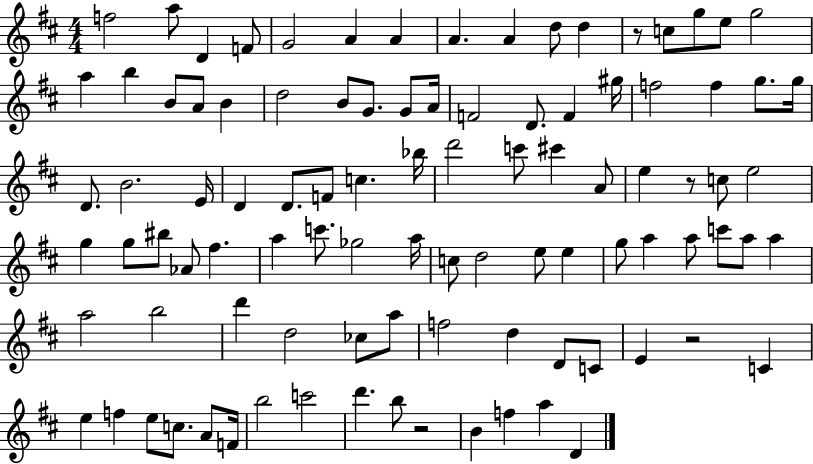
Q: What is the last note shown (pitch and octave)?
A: D4